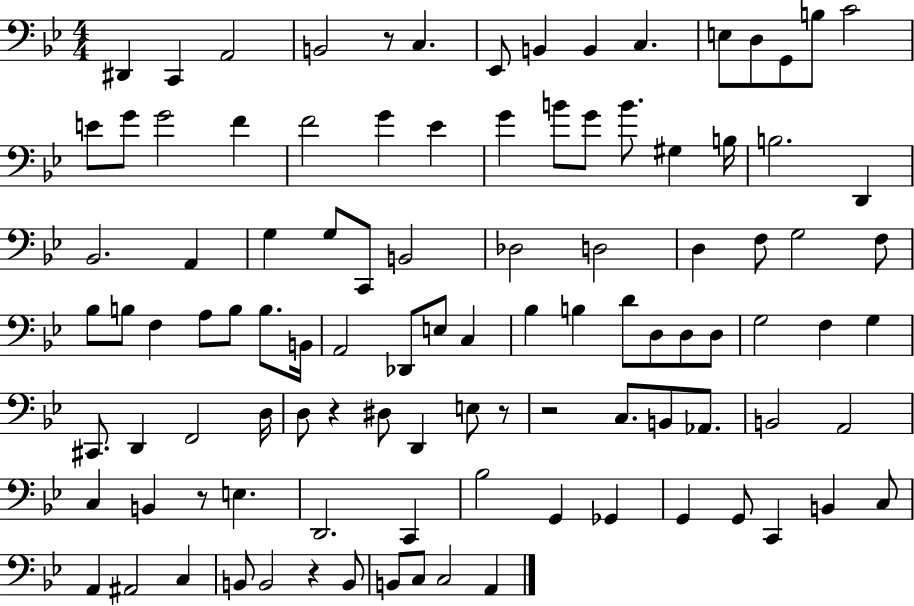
X:1
T:
M:4/4
L:1/8
K:Bb clef=bass
^D,,2 C,,2 A,,4 | =B,,4 z C,3 | E,, =B,,2 =B,,2 C,3 | =E, D, G,, =B, C4 |
=E G G4 F2 | F4 G2 E2 | G2 =B G =B3/2 ^G,2 =B,/2 | =B,6 D,,2 |
B,,6 A,,2 | G,2 G, C,, =B,,4 | _D,4 =D,4 | D,2 F, G,4 F, |
B, =B, F,2 A, =B, =B,3/2 =B,,/2 | A,,4 _D,, =E, C,2 | B,2 =B,2 D D, D, D, | G,4 F,2 G,2 |
^C,,3/2 D,,2 F,,4 D,/2 | D, z2 ^D, =D,,2 =E, z | z4 C,3/2 =B,, _A,,3/2 | =B,,4 A,,4 |
C,2 =B,,2 z =E,3 | D,,6 C,,2 | B,4 G,,2 _G,,2 | G,,2 G,, C,,2 =B,,2 C, |
A,,2 ^A,,4 C,2 | =B,, =B,,4 z2 =B,, | =B,, C, C,4 A,,2 |]